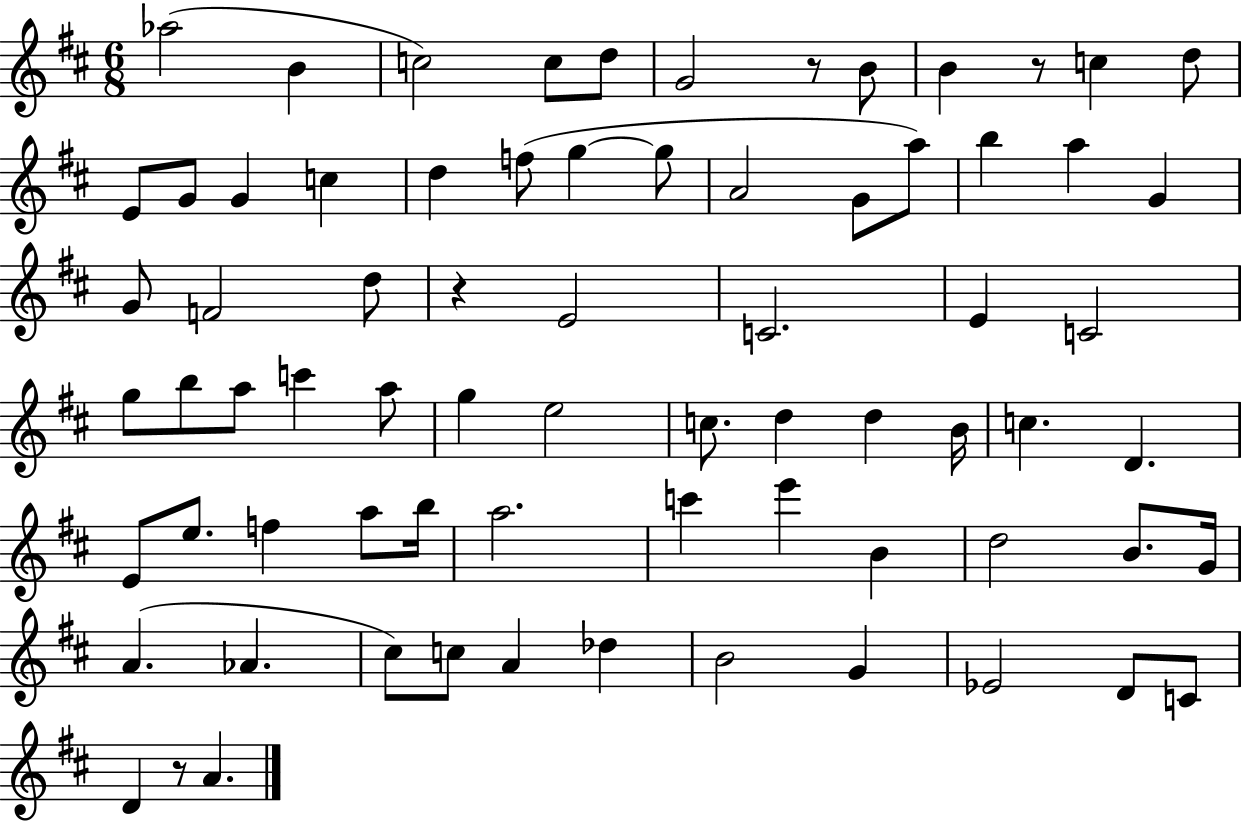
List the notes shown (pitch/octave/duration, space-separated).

Ab5/h B4/q C5/h C5/e D5/e G4/h R/e B4/e B4/q R/e C5/q D5/e E4/e G4/e G4/q C5/q D5/q F5/e G5/q G5/e A4/h G4/e A5/e B5/q A5/q G4/q G4/e F4/h D5/e R/q E4/h C4/h. E4/q C4/h G5/e B5/e A5/e C6/q A5/e G5/q E5/h C5/e. D5/q D5/q B4/s C5/q. D4/q. E4/e E5/e. F5/q A5/e B5/s A5/h. C6/q E6/q B4/q D5/h B4/e. G4/s A4/q. Ab4/q. C#5/e C5/e A4/q Db5/q B4/h G4/q Eb4/h D4/e C4/e D4/q R/e A4/q.